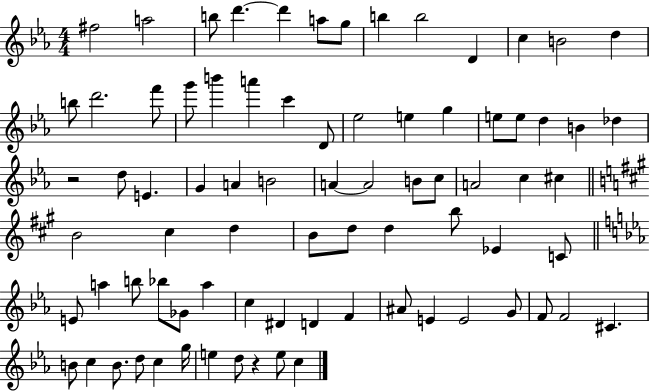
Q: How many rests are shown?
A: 2